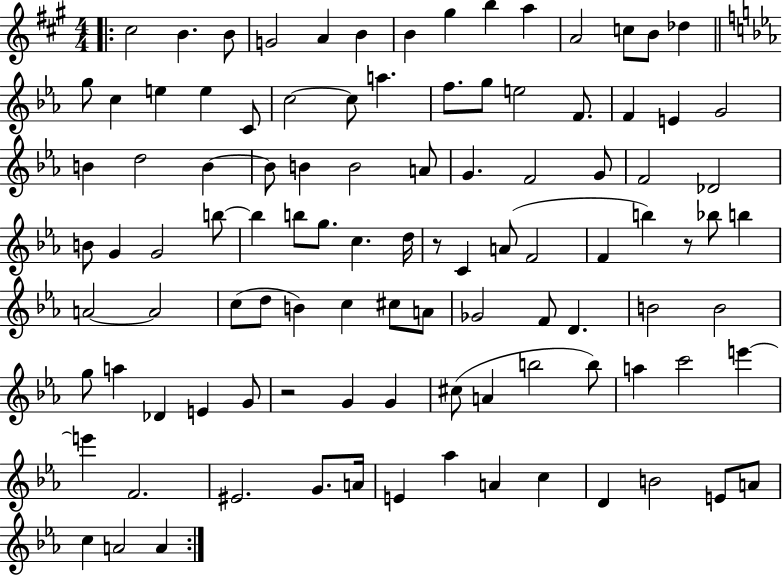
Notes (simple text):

C#5/h B4/q. B4/e G4/h A4/q B4/q B4/q G#5/q B5/q A5/q A4/h C5/e B4/e Db5/q G5/e C5/q E5/q E5/q C4/e C5/h C5/e A5/q. F5/e. G5/e E5/h F4/e. F4/q E4/q G4/h B4/q D5/h B4/q B4/e B4/q B4/h A4/e G4/q. F4/h G4/e F4/h Db4/h B4/e G4/q G4/h B5/e B5/q B5/e G5/e. C5/q. D5/s R/e C4/q A4/e F4/h F4/q B5/q R/e Bb5/e B5/q A4/h A4/h C5/e D5/e B4/q C5/q C#5/e A4/e Gb4/h F4/e D4/q. B4/h B4/h G5/e A5/q Db4/q E4/q G4/e R/h G4/q G4/q C#5/e A4/q B5/h B5/e A5/q C6/h E6/q E6/q F4/h. E#4/h. G4/e. A4/s E4/q Ab5/q A4/q C5/q D4/q B4/h E4/e A4/e C5/q A4/h A4/q